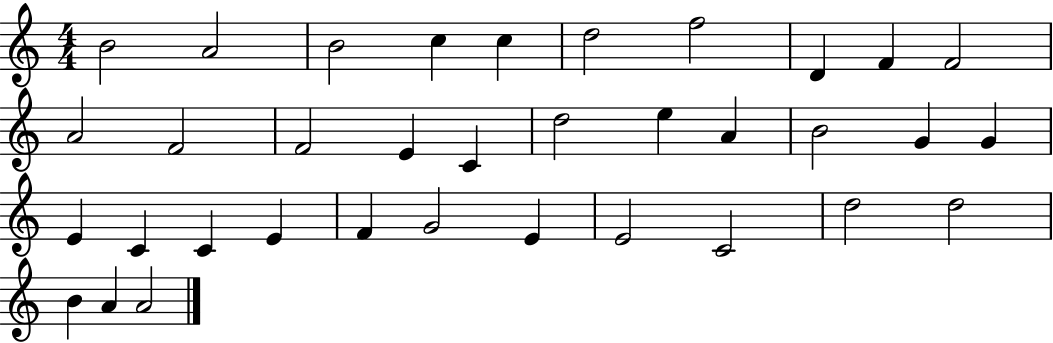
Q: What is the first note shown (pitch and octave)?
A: B4